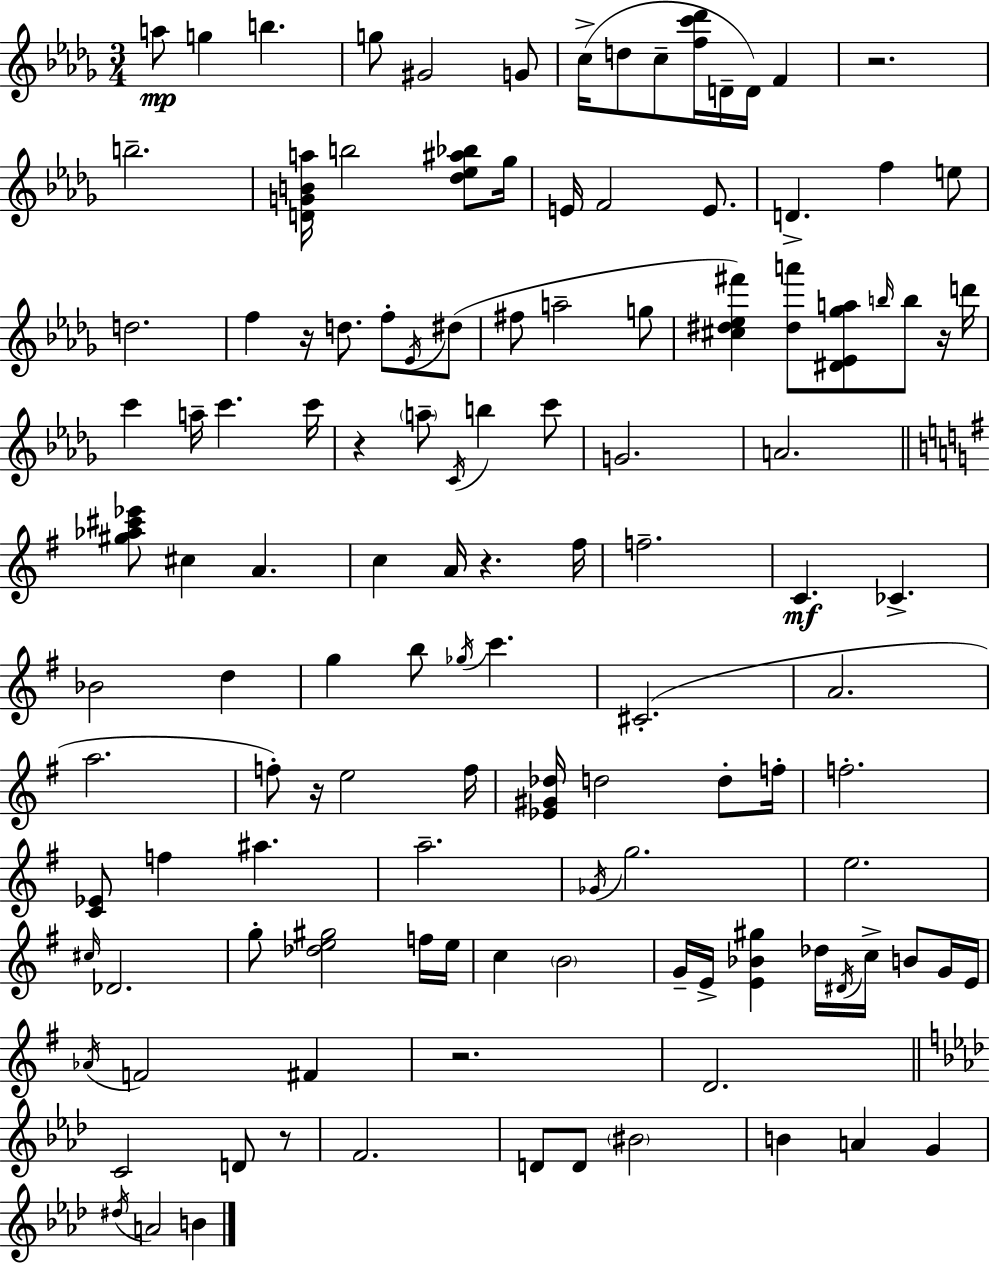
X:1
T:
M:3/4
L:1/8
K:Bbm
!mp!=a =g2 =b3 | =g ^G4 =G | (!accent!c/2 =d !tenuto!c [fc'_d']/2 !tenuto!=D/2 =D/2) F2 | z6 |
!tenuto!=b6 | [=D=G=B=a]/2 =b4 [_de^a_b] _g/2 | =E/2 F4 =E3/2 | !accent!=D3 f2 =e |
=d6 | f2 z/2 =d3/2 .f {/E/2} (^d | ^f !tenuto!=a4 =g | [^c^de^f']2) [^d=a'] [^DEg=a] {=b/2} =b z/2 =d'/2 |
c'2 !tenuto!=a/2 c'3 c'/2 | z2 !tenuto!=a {/C/2} =b2 c' | =G6 | =A6 ||
K:G
[^g_a^c'_e'] ^c2 =A3 | c2 A/2 z3 f/2 | !tenuto!=f6 | !mf!C3 !accent!_C3 |
_B4 d2 | g2 b {/_g/2} c'3 | (.^C6 | A6 |
a6 | .=f) z/2 e4 =f/2 | [_E^G_d]/2 =d4 .=d .=f/2 | .=f6 |
[C_E] =f2 ^a3 | !tenuto!a6 | {/_G/2} =g6 | e6 |
{^c/2} _D6 | .g [_de^g]4 =f/2 e/2 | c2 B4 | !tenuto!G/2 !accent!E/2 [E_B^g]2 _d/2 {/^D/2} !accent!c/2 =B =G/2 E/2 |
{/_A/2} =F4 ^F2 | z6 | D6 ||
K:Ab
C4 =D z | F6 | =D =D ^B4 | =B2 =A2 G2 |
{/^d/2} =A4 =B2 |]